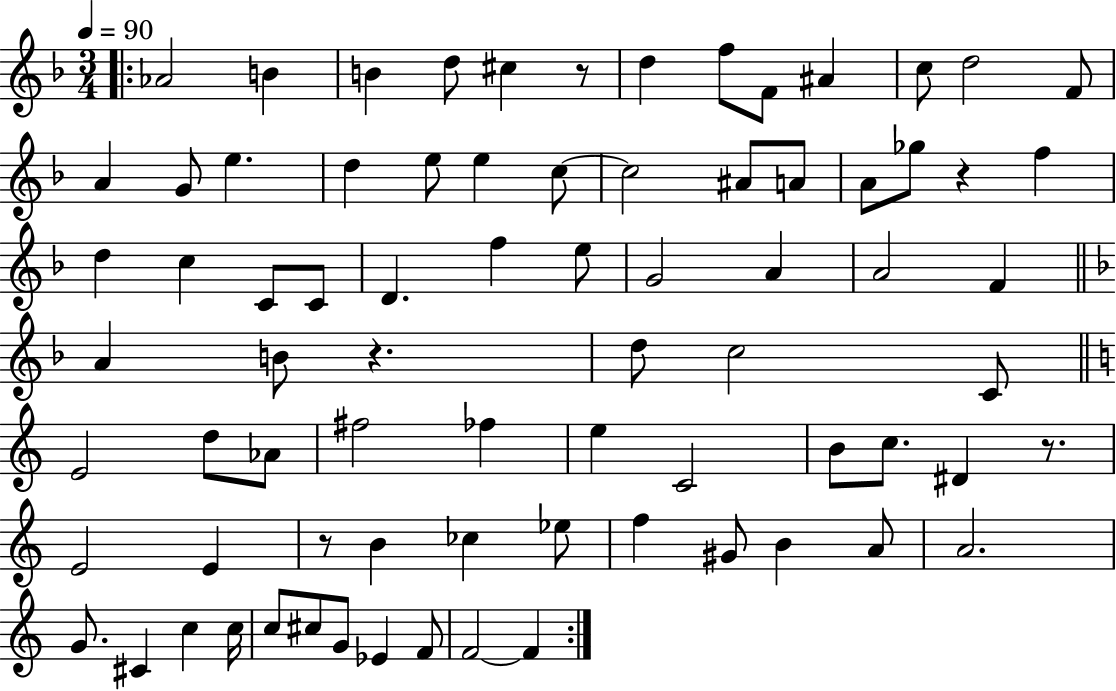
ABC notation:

X:1
T:
M:3/4
L:1/8
Q:1/4=90
K:F
|: _A4 =B2 | =B2 d ^c2 z | d2 f F ^A2 | c d4 F |
A2 G e3 | d2 e e2 c- | c4 ^A =A | A _g z2 f2 |
d2 c2 C C | D3 f2 e | G4 A2 | A4 F2 ||
K:F
A2 =B z3 | d c4 C ||
K:C
E4 d _A | ^f4 _f2 | e2 C4 | B c3/2 ^D2 z3/2 |
E4 E2 | z B2 _c2 _e | f2 ^G B2 A | A6 |
G3/2 ^C2 =c2 =c/2 | c ^c G _E2 F | F4- F2 :|